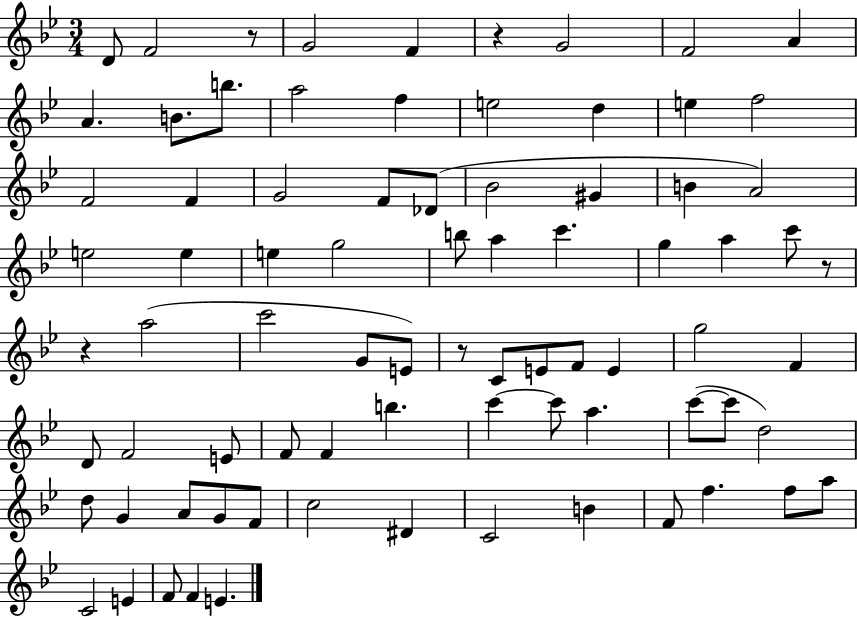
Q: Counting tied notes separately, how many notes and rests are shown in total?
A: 80